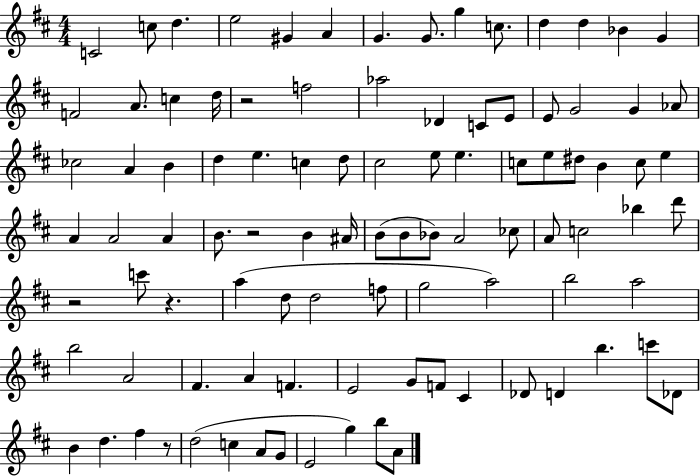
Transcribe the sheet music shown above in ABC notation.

X:1
T:
M:4/4
L:1/8
K:D
=C4 =c d3 | e4 ^G2 A2 | G3 G3/2 g2 =c3/2 | d2 d2 _B2 G2 |
=F4 A3/2 =c2 d/2 | z4 =f4 | _a4 _D2 =C E | E G4 G2 _A |
_c4 A2 B2 | d2 e3 =c2 d | c4 e e3 | =c e ^d B2 =c e2 |
A2 A4 A2 | B3/2 z4 B2 ^A/2 | (B B _B) A4 _c | A =c4 _b2 d' |
z4 =c' z3 | (a2 d d4 =f | g4 a4) | b4 a4 |
b4 A4 | F3 A2 =F3 | E4 G =F C2 | _D =D2 b3 =c' _D |
B2 d3 f2 z | (d4 =c2 A G | E4 g2) b A |]